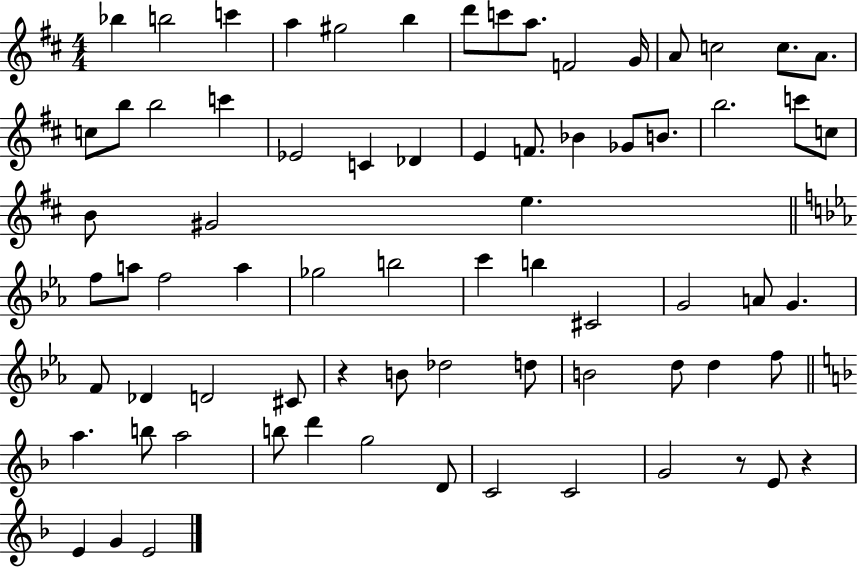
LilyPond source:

{
  \clef treble
  \numericTimeSignature
  \time 4/4
  \key d \major
  bes''4 b''2 c'''4 | a''4 gis''2 b''4 | d'''8 c'''8 a''8. f'2 g'16 | a'8 c''2 c''8. a'8. | \break c''8 b''8 b''2 c'''4 | ees'2 c'4 des'4 | e'4 f'8. bes'4 ges'8 b'8. | b''2. c'''8 c''8 | \break b'8 gis'2 e''4. | \bar "||" \break \key ees \major f''8 a''8 f''2 a''4 | ges''2 b''2 | c'''4 b''4 cis'2 | g'2 a'8 g'4. | \break f'8 des'4 d'2 cis'8 | r4 b'8 des''2 d''8 | b'2 d''8 d''4 f''8 | \bar "||" \break \key d \minor a''4. b''8 a''2 | b''8 d'''4 g''2 d'8 | c'2 c'2 | g'2 r8 e'8 r4 | \break e'4 g'4 e'2 | \bar "|."
}